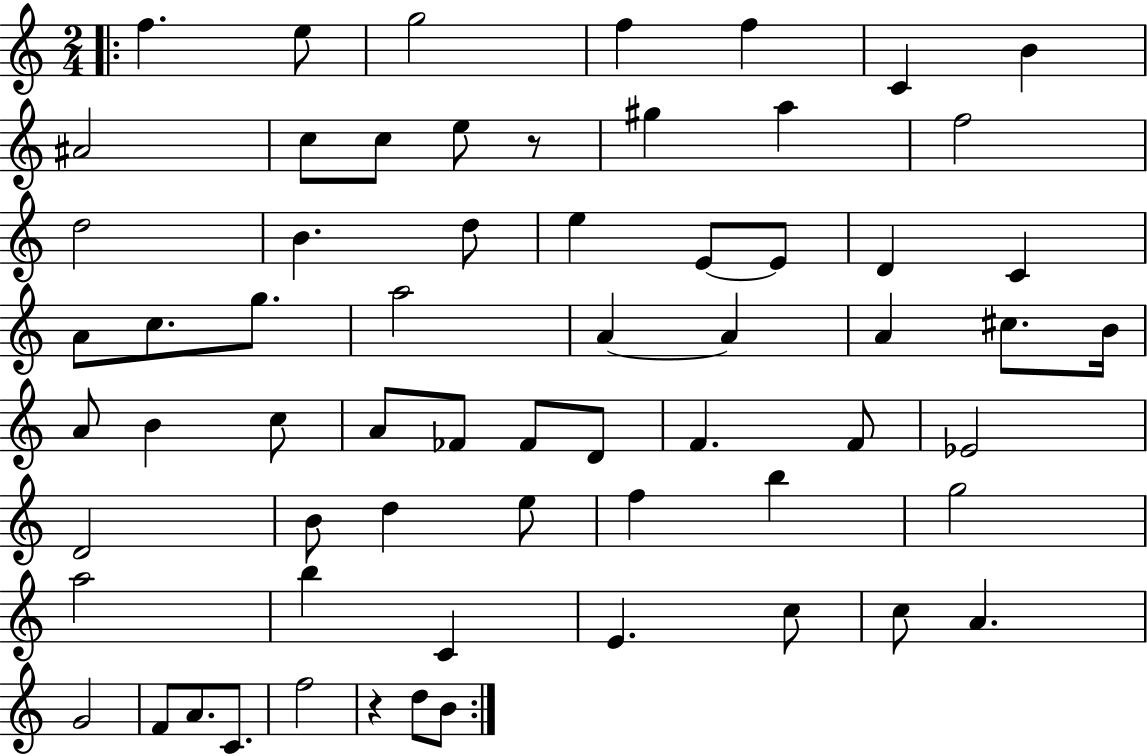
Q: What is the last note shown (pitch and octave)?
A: B4